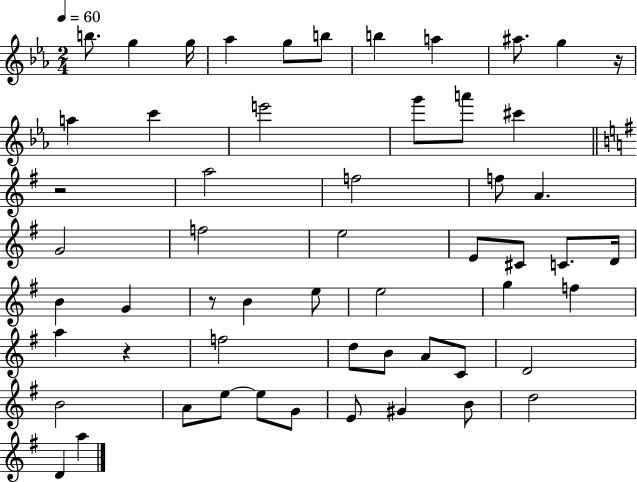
{
  \clef treble
  \numericTimeSignature
  \time 2/4
  \key ees \major
  \tempo 4 = 60
  b''8. g''4 g''16 | aes''4 g''8 b''8 | b''4 a''4 | ais''8. g''4 r16 | \break a''4 c'''4 | e'''2 | g'''8 a'''8 cis'''4 | \bar "||" \break \key e \minor r2 | a''2 | f''2 | f''8 a'4. | \break g'2 | f''2 | e''2 | e'8 cis'8 c'8. d'16 | \break b'4 g'4 | r8 b'4 e''8 | e''2 | g''4 f''4 | \break a''4 r4 | f''2 | d''8 b'8 a'8 c'8 | d'2 | \break b'2 | a'8 e''8~ e''8 g'8 | e'8 gis'4 b'8 | d''2 | \break d'4 a''4 | \bar "|."
}